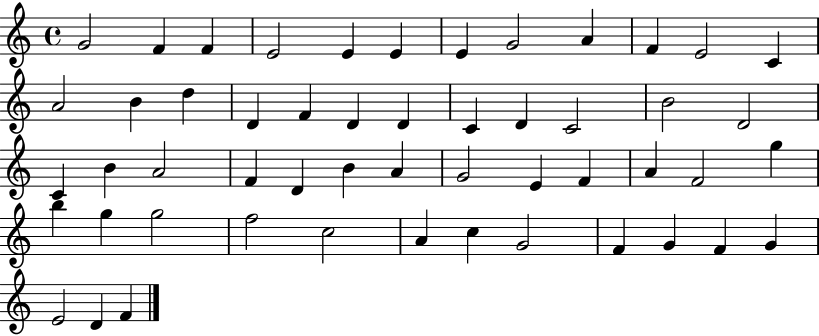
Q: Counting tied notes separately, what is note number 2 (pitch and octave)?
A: F4